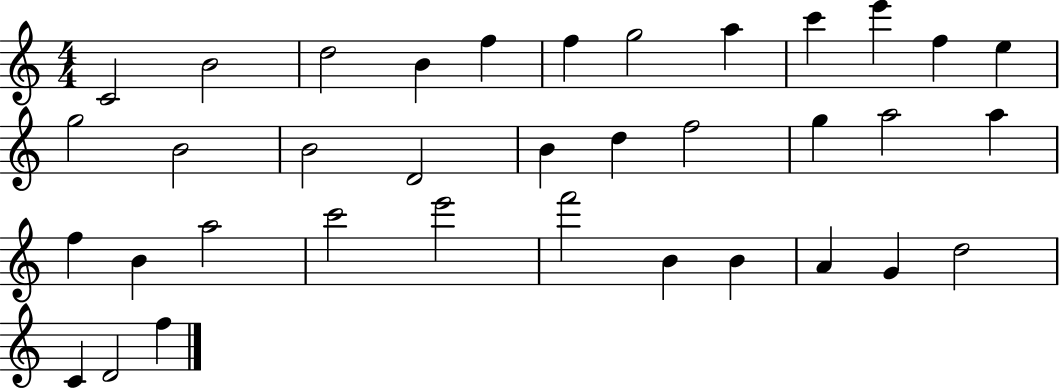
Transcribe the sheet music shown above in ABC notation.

X:1
T:
M:4/4
L:1/8
K:C
C4 B4 | d4 B2 f2 | f2 g4 a2 | c'2 e'2 f2 e2 |
g4 B4 | B4 D4 | B2 d2 f4 | g2 a4 a2 |
f2 B2 a4 | c'4 e'4 | f'4 B2 B2 | A2 G2 d4 |
C2 D4 f2 |]